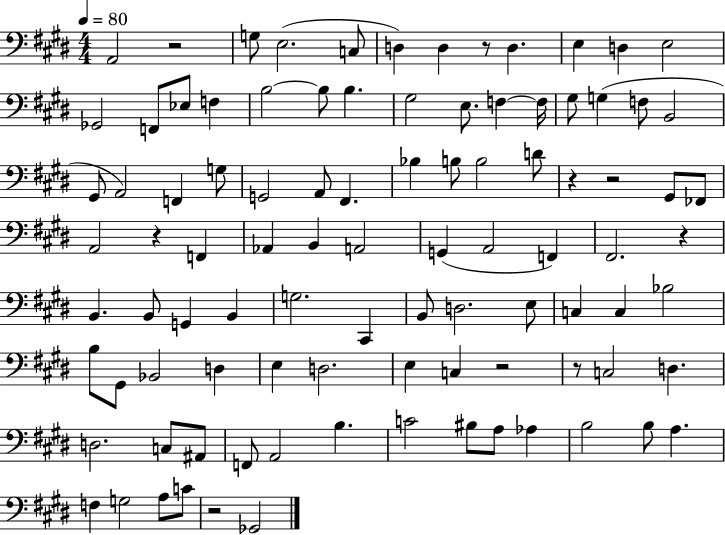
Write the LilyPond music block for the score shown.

{
  \clef bass
  \numericTimeSignature
  \time 4/4
  \key e \major
  \tempo 4 = 80
  a,2 r2 | g8 e2.( c8 | d4) d4 r8 d4. | e4 d4 e2 | \break ges,2 f,8 ees8 f4 | b2~ b8 b4. | gis2 e8. f4~ f16 | gis8 g4( f8 b,2 | \break gis,8 a,2) f,4 g8 | g,2 a,8 fis,4. | bes4 b8 b2 d'8 | r4 r2 gis,8 fes,8 | \break a,2 r4 f,4 | aes,4 b,4 a,2 | g,4( a,2 f,4) | fis,2. r4 | \break b,4. b,8 g,4 b,4 | g2. cis,4 | b,8 d2. e8 | c4 c4 bes2 | \break b8 gis,8 bes,2 d4 | e4 d2. | e4 c4 r2 | r8 c2 d4. | \break d2. c8 ais,8 | f,8 a,2 b4. | c'2 bis8 a8 aes4 | b2 b8 a4. | \break f4 g2 a8 c'8 | r2 ges,2 | \bar "|."
}